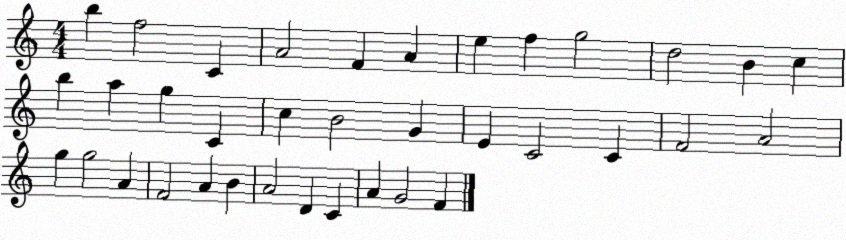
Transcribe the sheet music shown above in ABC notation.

X:1
T:
M:4/4
L:1/8
K:C
b2 f4 C2 | A4 F2 A2 | e2 f2 g4 | d4 B2 c2 |
b2 a2 g2 C2 | c2 B4 G2 | E2 C4 C2 | F4 A4 |
g2 g4 A2 | F4 A2 B2 | A4 D2 C2 | A2 G4 F2 |]